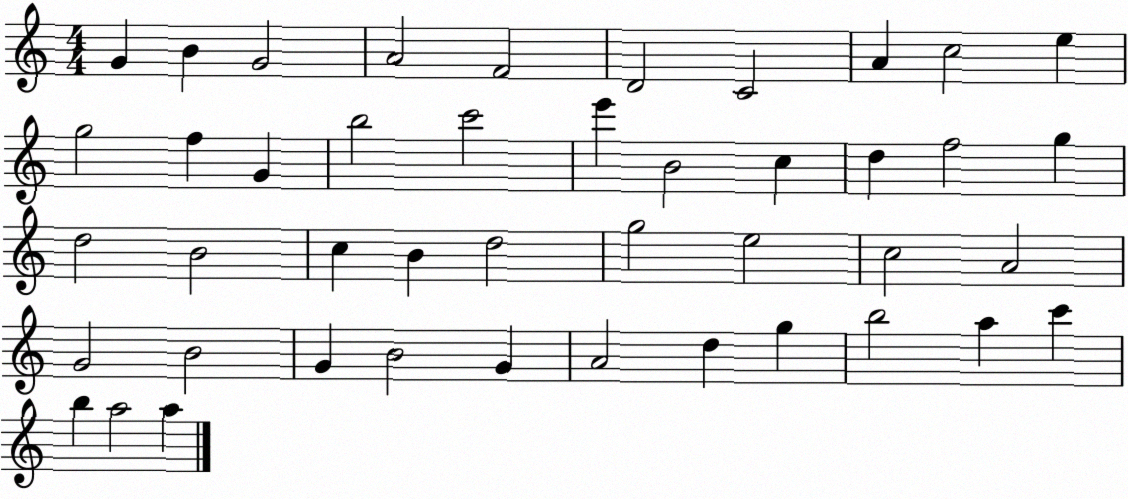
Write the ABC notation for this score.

X:1
T:
M:4/4
L:1/8
K:C
G2 B2 G4 | A4 F4 | D4 C4 | A2 c4 e2 |
g4 f2 G2 | b4 c'4 | e'2 B4 c2 | d2 f4 g2 |
d4 B4 | c2 B2 d4 | g4 e4 | c4 A4 |
G4 B4 | G2 B4 G2 | A4 d2 g2 | b4 a2 c'2 |
b2 a4 a2 |]